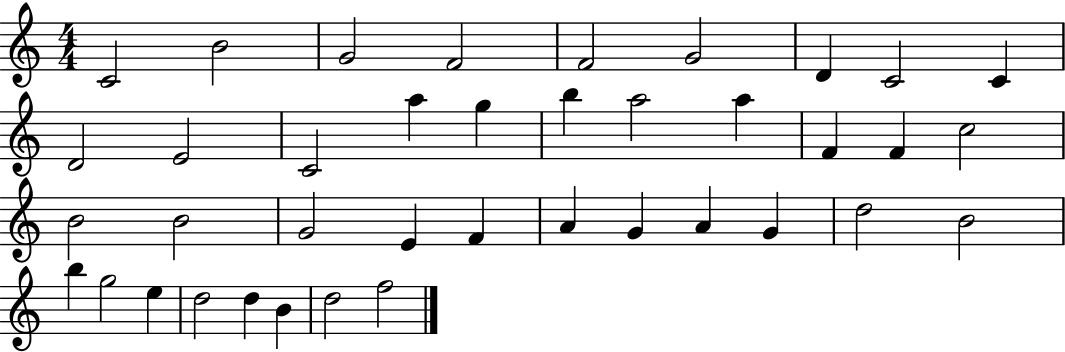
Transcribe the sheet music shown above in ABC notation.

X:1
T:
M:4/4
L:1/8
K:C
C4 B4 | G4 F4 | F4 G4 | D2 C4 C2 |
D4 E4 | C4 a2 g2 | b2 a4 a2 | F2 F2 c4 |
B4 B4 | G4 E2 F2 | A2 G2 A2 G2 | d4 B4 |
b2 g4 e2 | d4 d2 B2 | d4 f4 |]